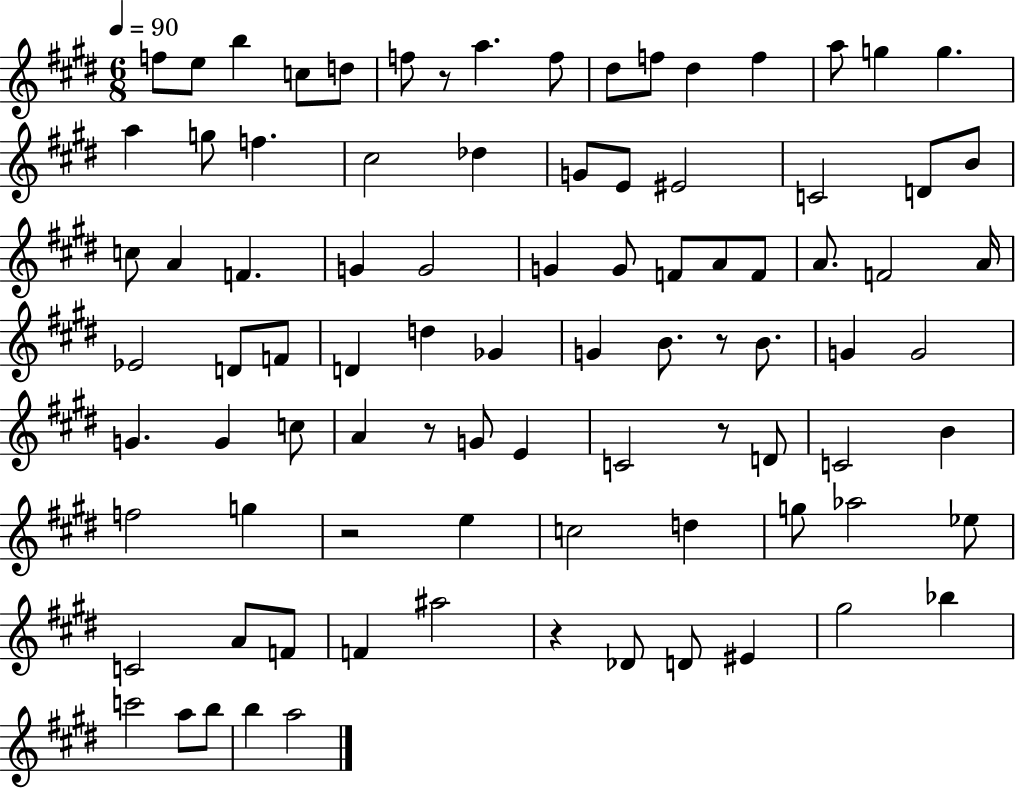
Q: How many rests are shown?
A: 6